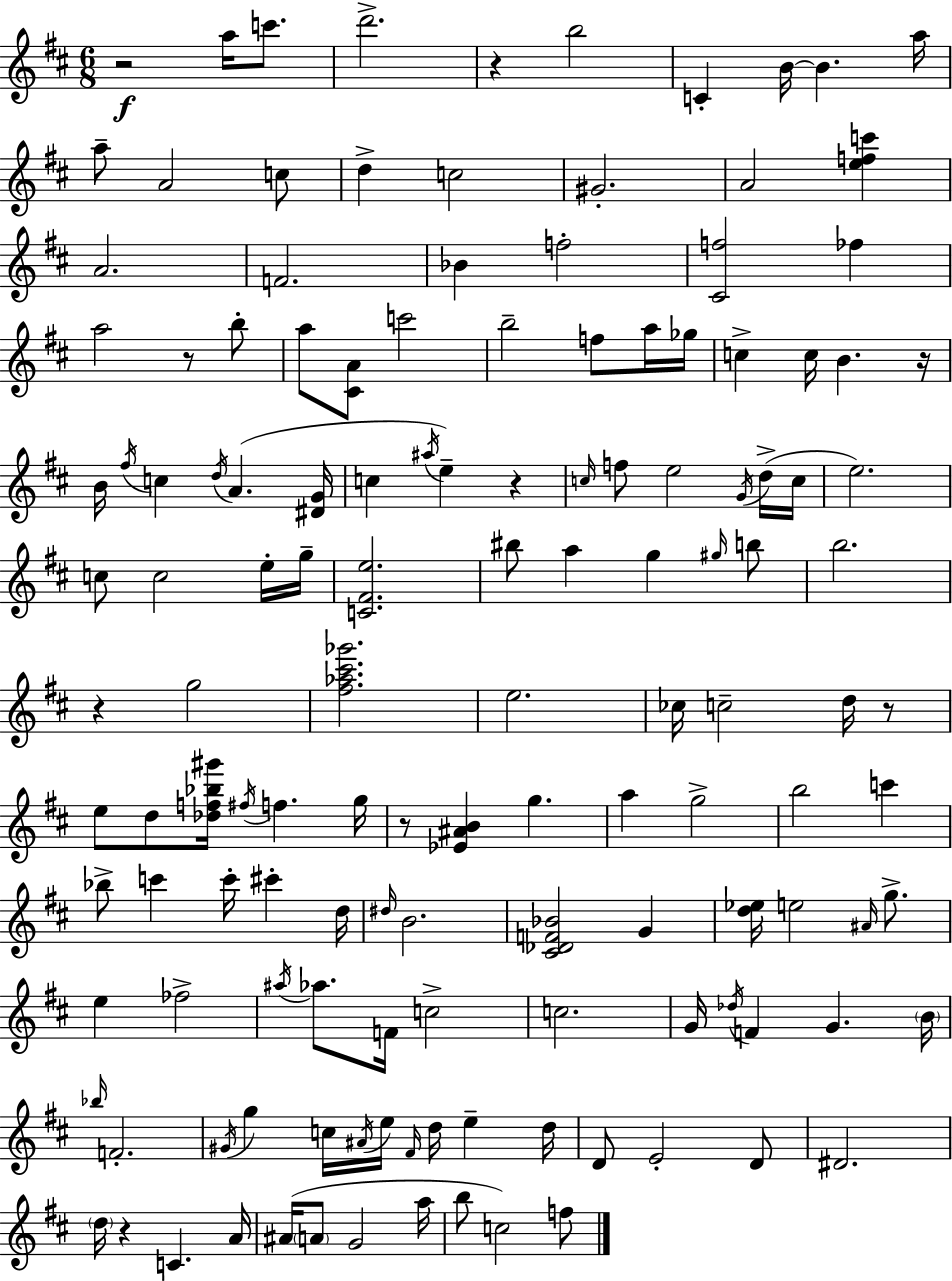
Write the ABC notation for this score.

X:1
T:
M:6/8
L:1/8
K:D
!f!z4 a/2 =c'3/2 | !accent!d'6 | z2 b4 | .=C2 B/2- B3 a/2 |
!tenuto!a A4 =c | !accent!d2 =c4 | .^G6 | A4 [e=f=c']2 |
A6 | =F6 | _B2 .=f4 | [C=f]4 _f2 |
a4 z .b | a [CA] =c'4 | !tenuto!b4 =f a/2 _g/2 | !accent!=c2 =c/2 B3 z/2 |
B/2 {/f/2} =c2 {/d/2} (A3 [^DG]/2 | =c2 {/^a/2} !tenuto!e2) z2 | {=c/2} =f e4 {/G/2} (!accent!d/2 =c/2 | e6) |
=c =c4 .e/2 !tenuto!g/2 | [=CFe]6 | ^b a2 g2 {^g/2} =b | b6 |
z2 g4 | [f_ac'_g']6 | e6 | _c/2 !tenuto!=c4 d/2 z |
e d [_d=f_b^g']/2 {/^f/2} =f3 =g/2 | z [_E^AB]2 g3 | a2 !accent!g4 | b4 =c'2 |
!accent!_b =c'2 .=c'/2 .^c'2 d/2 | {^d/2} B6 | [C_D=F_B]4 G2 | [d_e]/2 =e4 {^A/2} !accent!g3/2 |
e2 !accent!_f4 | {/^a/2} _a3/2 =F/2 !accent!=c4 | =c6 | G/2 {/_d/2} =F2 G3 B/2 |
{_b/2} .=F6 | {/^G/2} =g2 =c/2 {/^A/2} e/2 {F/2} d/2 !tenuto!e2 d/2 | D .E4 D | ^D6 |
d/2 z2 =C3 A/2 | (^A/2 =A G4 =a/2 | b =c4) =f |]